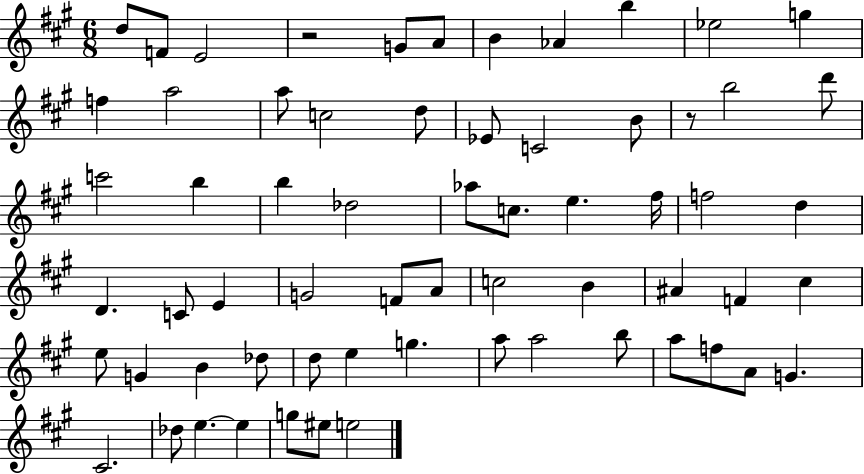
D5/e F4/e E4/h R/h G4/e A4/e B4/q Ab4/q B5/q Eb5/h G5/q F5/q A5/h A5/e C5/h D5/e Eb4/e C4/h B4/e R/e B5/h D6/e C6/h B5/q B5/q Db5/h Ab5/e C5/e. E5/q. F#5/s F5/h D5/q D4/q. C4/e E4/q G4/h F4/e A4/e C5/h B4/q A#4/q F4/q C#5/q E5/e G4/q B4/q Db5/e D5/e E5/q G5/q. A5/e A5/h B5/e A5/e F5/e A4/e G4/q. C#4/h. Db5/e E5/q. E5/q G5/e E#5/e E5/h